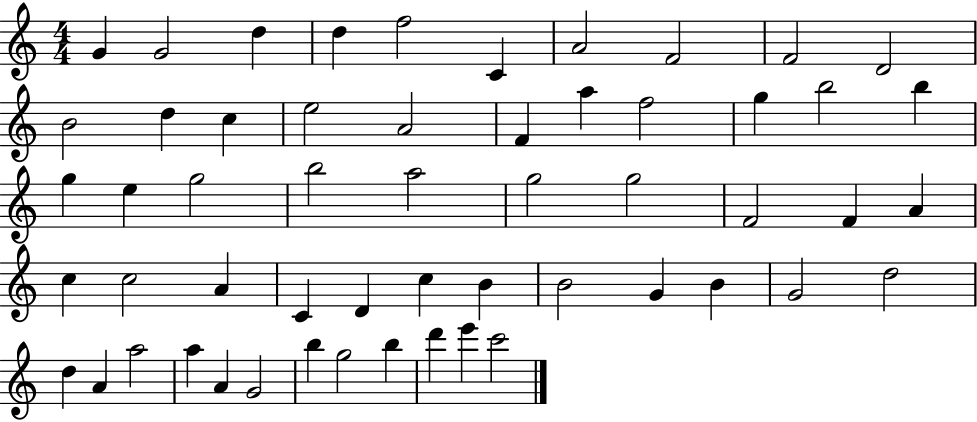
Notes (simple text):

G4/q G4/h D5/q D5/q F5/h C4/q A4/h F4/h F4/h D4/h B4/h D5/q C5/q E5/h A4/h F4/q A5/q F5/h G5/q B5/h B5/q G5/q E5/q G5/h B5/h A5/h G5/h G5/h F4/h F4/q A4/q C5/q C5/h A4/q C4/q D4/q C5/q B4/q B4/h G4/q B4/q G4/h D5/h D5/q A4/q A5/h A5/q A4/q G4/h B5/q G5/h B5/q D6/q E6/q C6/h